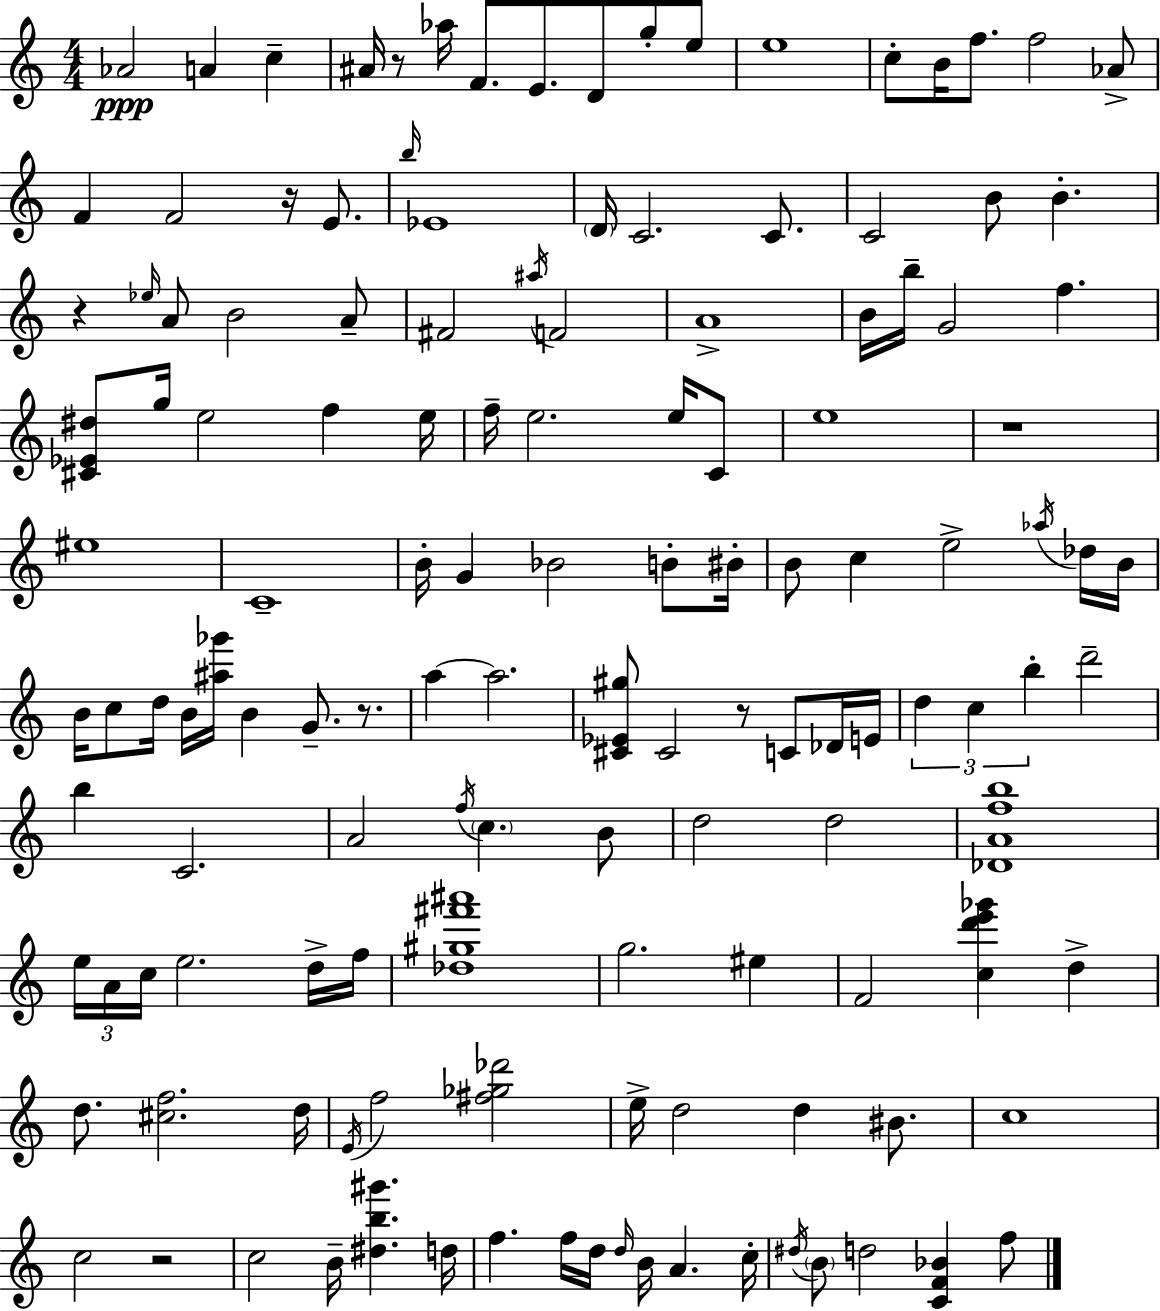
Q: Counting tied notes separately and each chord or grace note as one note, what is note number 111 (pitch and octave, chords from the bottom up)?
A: B#4